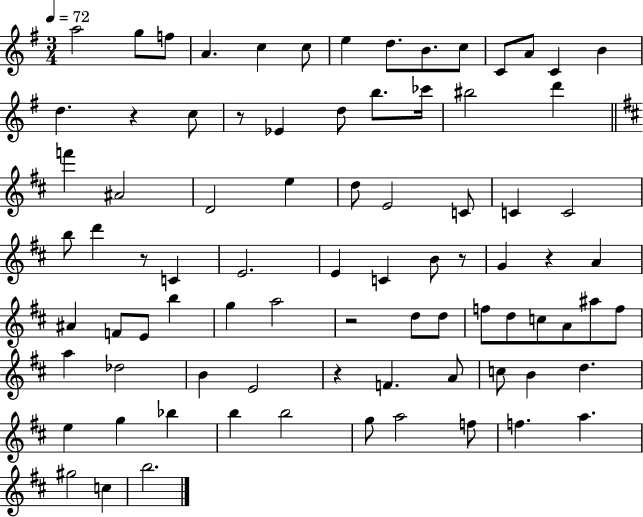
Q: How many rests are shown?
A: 7